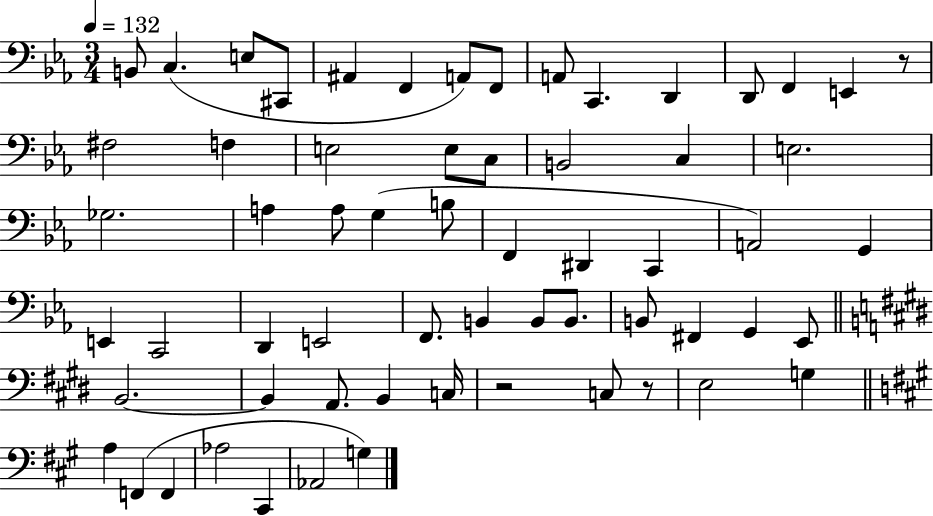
X:1
T:
M:3/4
L:1/8
Q:1/4=132
K:Eb clef=bass
=B,, (C,3 =E, ^C,, | ^A,,2 F,,2 =A,,) F,, | =A,, C,,3 D,,2 | D,, F,,2 =E,,2 z |
^F,4 =F,2 | =E,4 =E, C, | =B,,4 C,2 | =E,6 |
_G,6 | =A,2 =A, (G,2 =B, | F,,2 ^D,,2 C,,2 | =A,,4) G,,2 |
=E,,2 C,,4 | D,,2 =E,,4 | F,,3/2 =B,,2 =B,, =B,,3/2 | =B,, ^F,,2 G,,2 E,, ||
K:E clef=bass
B,,6- | B,,2 A,,3/2 B,,2 =C,/2 | z4 =C, z | E,4 =G,2 ||
K:A clef=bass
A,2 (=F,,2 =F,,2 | _A,4 C,,2 | _A,,4 =G,2) |]